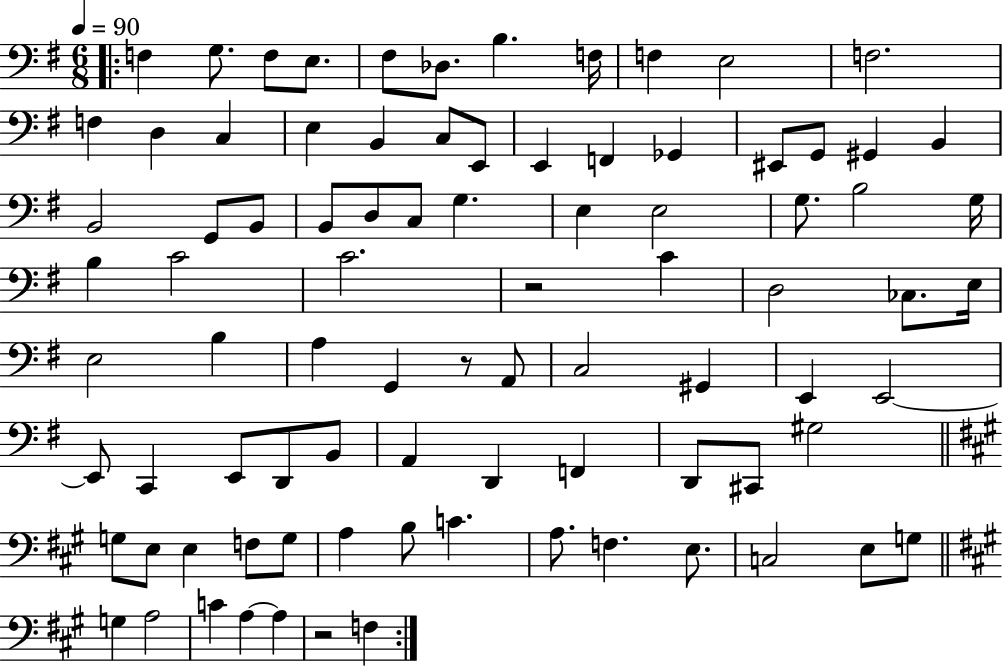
{
  \clef bass
  \numericTimeSignature
  \time 6/8
  \key g \major
  \tempo 4 = 90
  \repeat volta 2 { \bar ".|:" f4 g8. f8 e8. | fis8 des8. b4. f16 | f4 e2 | f2. | \break f4 d4 c4 | e4 b,4 c8 e,8 | e,4 f,4 ges,4 | eis,8 g,8 gis,4 b,4 | \break b,2 g,8 b,8 | b,8 d8 c8 g4. | e4 e2 | g8. b2 g16 | \break b4 c'2 | c'2. | r2 c'4 | d2 ces8. e16 | \break e2 b4 | a4 g,4 r8 a,8 | c2 gis,4 | e,4 e,2~ | \break e,8 c,4 e,8 d,8 b,8 | a,4 d,4 f,4 | d,8 cis,8 gis2 | \bar "||" \break \key a \major g8 e8 e4 f8 g8 | a4 b8 c'4. | a8. f4. e8. | c2 e8 g8 | \break \bar "||" \break \key a \major g4 a2 | c'4 a4~ a4 | r2 f4 | }
}